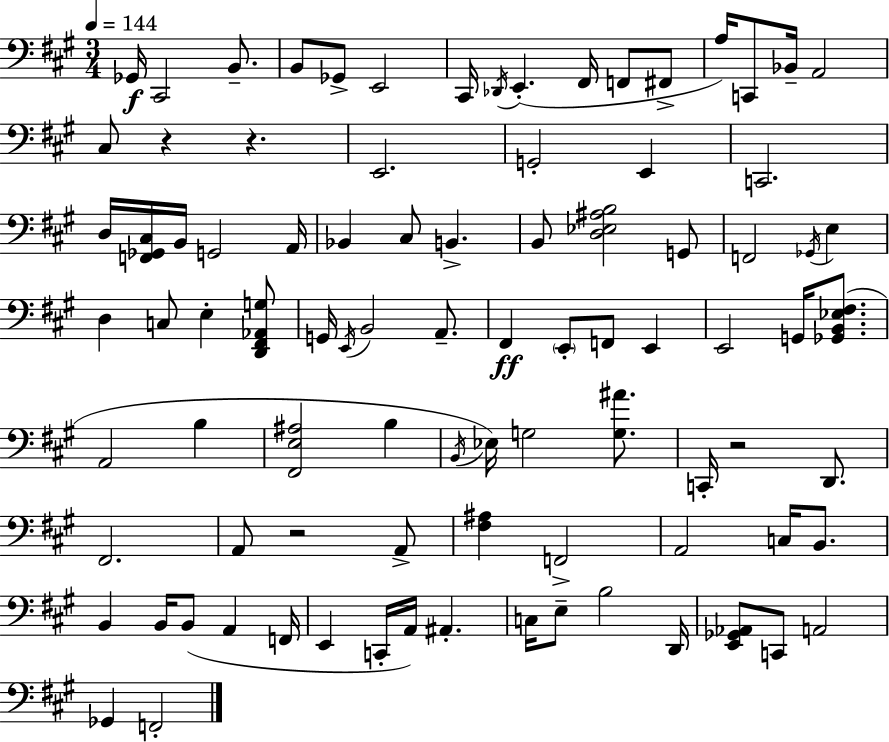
X:1
T:
M:3/4
L:1/8
Q:1/4=144
K:A clef=bass
!f!_G,,/2 C,,4 !tenuto!B,,3/2 | B,, !accent!_G,, E,,4 | C,,/2 {/_D,,/2} (.E,,3 F,,/2 =F,, !accent!^F,, | A,/2) =C,, !tenuto!_B,,/2 A,,4 |
C, z2 z3 | E,,6 | .=G,,4 E,,2 | =C,,6 |
D,/2 [=F,,_G,,C,]/2 B,,/2 =G,,4 A,,/2 | _B,,2 C, !accent!=B,,3 | B,, [D,_E,^A,B,]4 =G,, | =F,,4 {/_G,,/2} E,2 |
D,2 =C, .E,2 [D,,F,,_A,,=G,] | =G,,/2 {/E,,/2} B,,4 !tenuto!A,,3/2 | !ff!F,,2 .E,, =F,, E,,2 | E,,4 =G,,/2 ([_G,,B,,_E,F,]3/2 |
A,,4 B,2 | [F,,E,^A,]4 B,2 | {/B,,/2} _E,/2) =G,4 [=G,^A]3/2 | .=C,,/2 z4 D,,3/2 |
F,,6 | A,, z4 !accent!A,, | [F,^A,]2 !accent!=F,,4 | A,,4 =C,/2 B,,3/2 |
B,,2 B,,/2 (B,, A,,2 =F,,/2 | E,,2 .=C,,/2 A,,/2) .^A,,3 | =C,/2 !tenuto!E, B,4 D,,/2 | [E,,_G,,_A,,] =C,, =A,,4 |
_G,,2 .=F,,4 |]